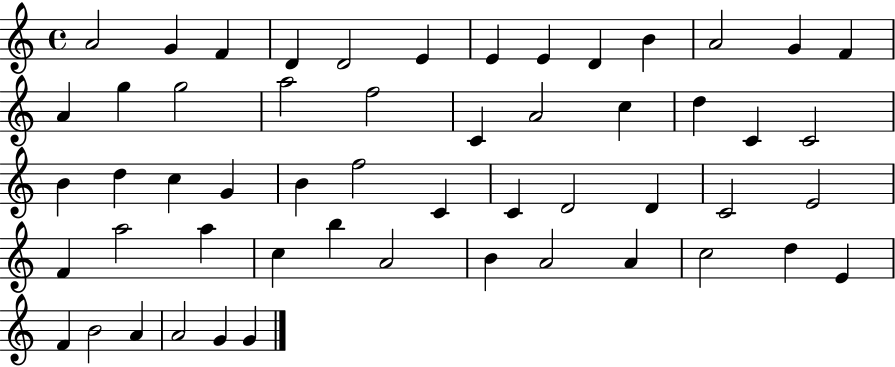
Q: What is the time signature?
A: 4/4